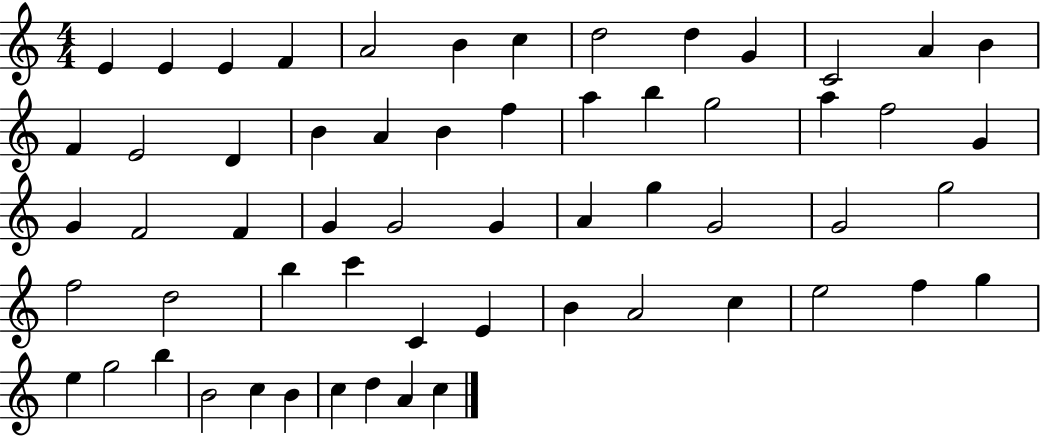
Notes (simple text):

E4/q E4/q E4/q F4/q A4/h B4/q C5/q D5/h D5/q G4/q C4/h A4/q B4/q F4/q E4/h D4/q B4/q A4/q B4/q F5/q A5/q B5/q G5/h A5/q F5/h G4/q G4/q F4/h F4/q G4/q G4/h G4/q A4/q G5/q G4/h G4/h G5/h F5/h D5/h B5/q C6/q C4/q E4/q B4/q A4/h C5/q E5/h F5/q G5/q E5/q G5/h B5/q B4/h C5/q B4/q C5/q D5/q A4/q C5/q